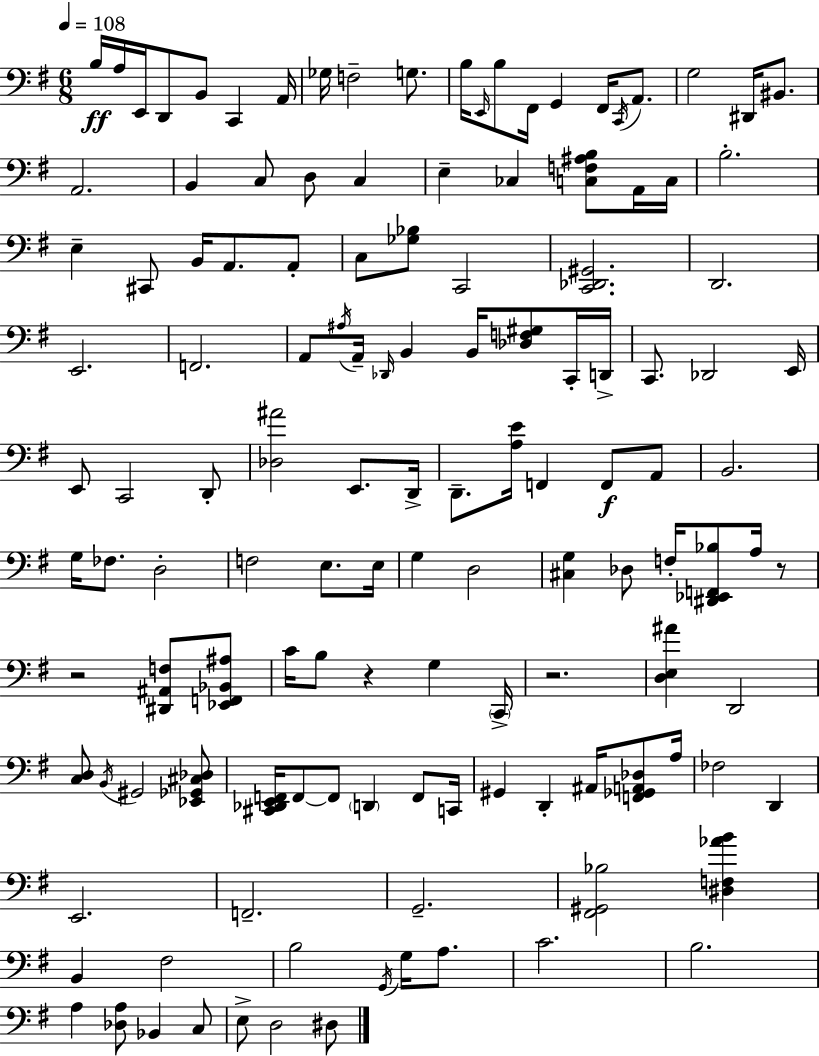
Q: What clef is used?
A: bass